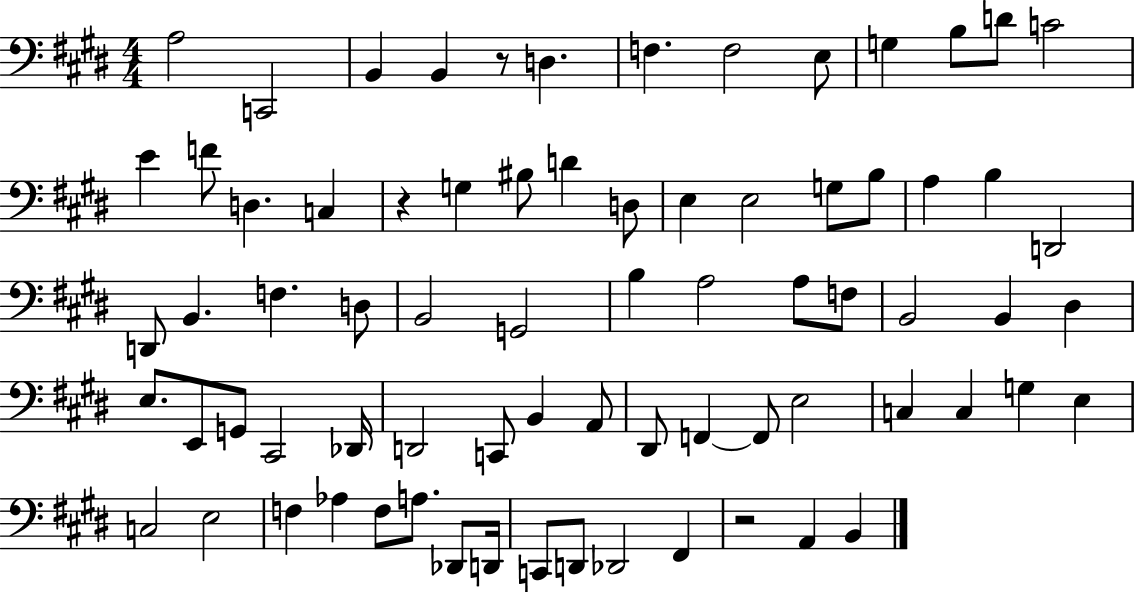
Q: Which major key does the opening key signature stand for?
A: E major